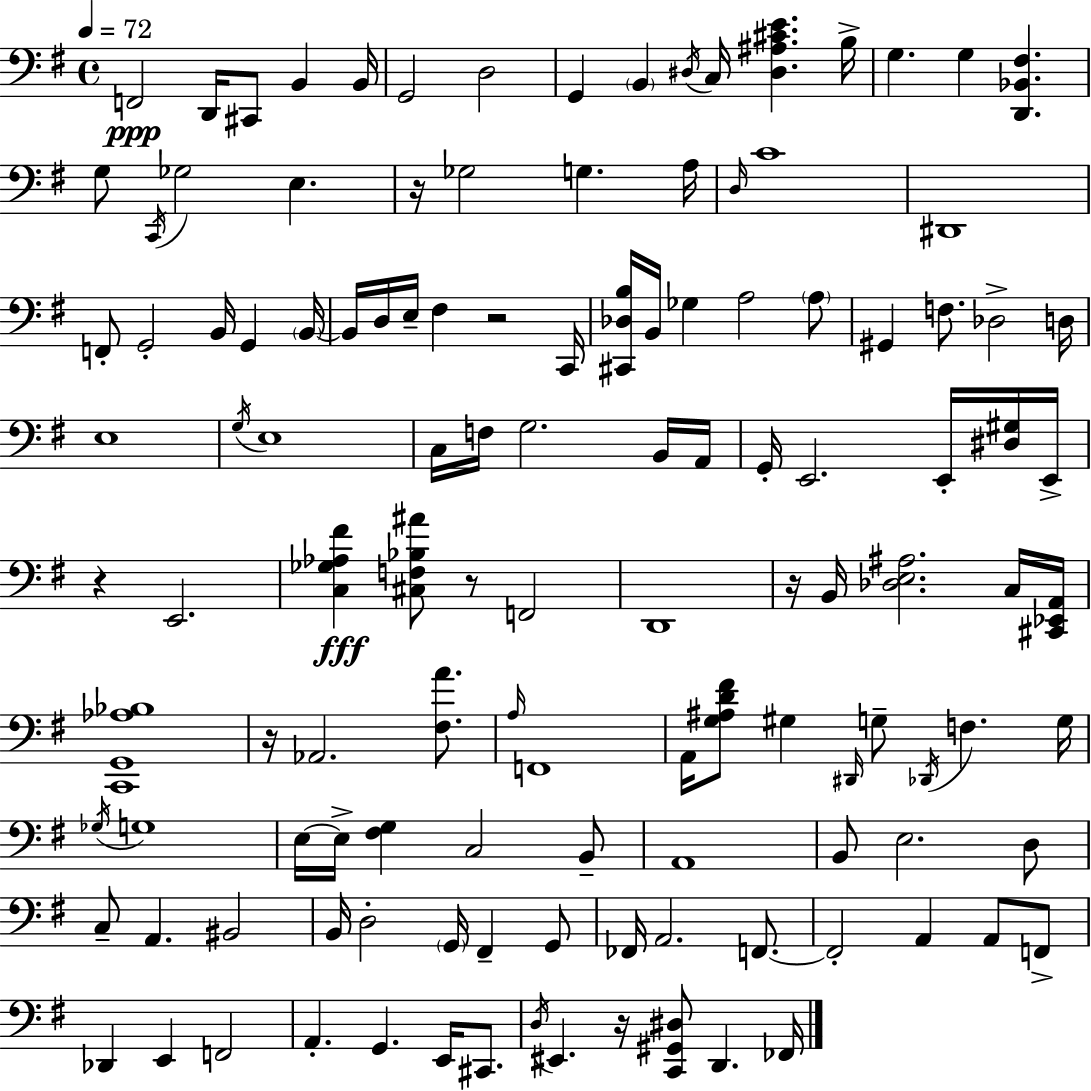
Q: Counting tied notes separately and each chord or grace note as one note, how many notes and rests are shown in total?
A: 125